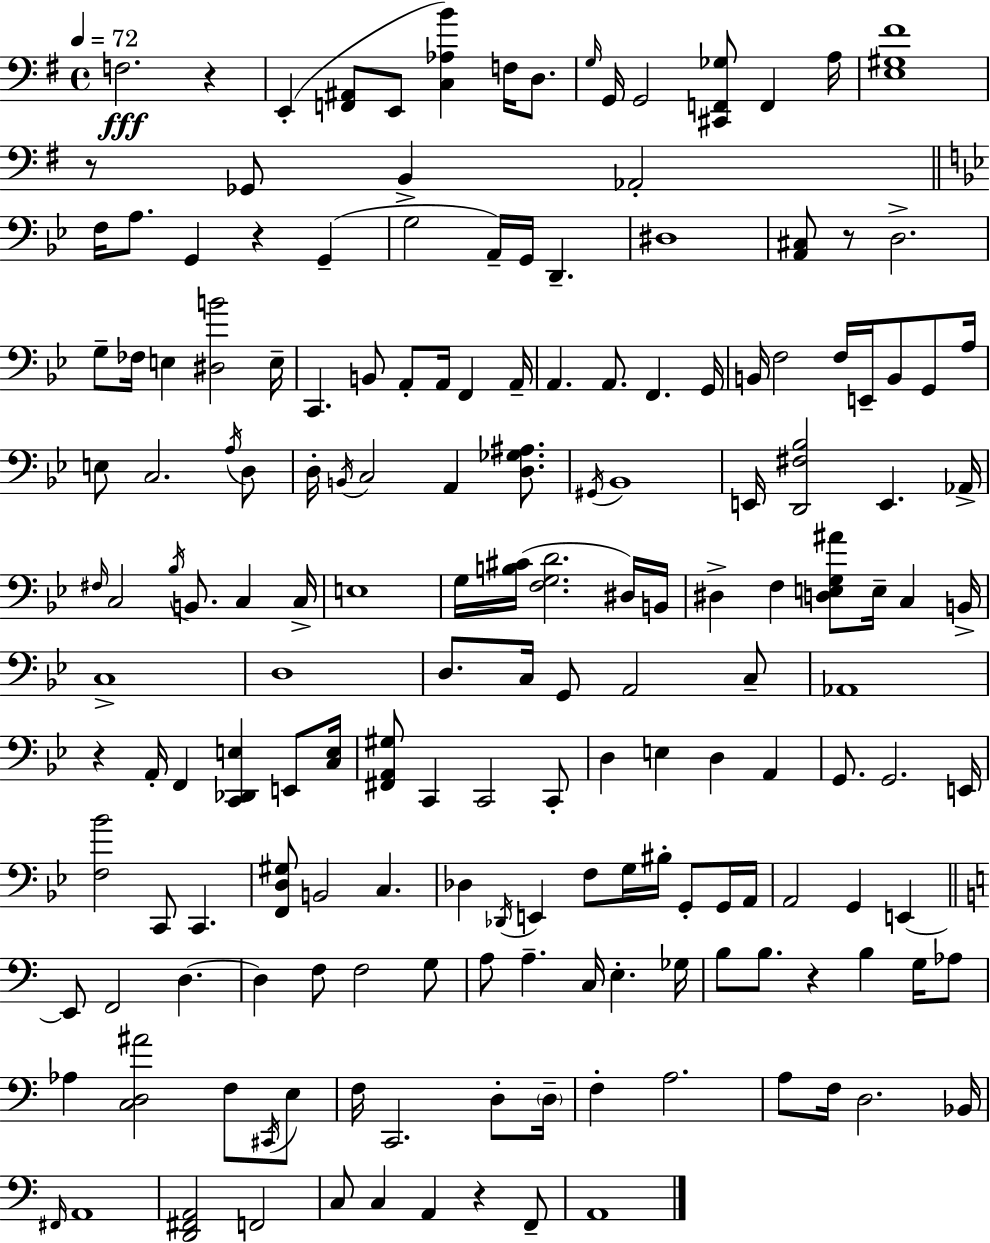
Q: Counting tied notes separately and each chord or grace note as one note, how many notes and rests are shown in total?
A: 173